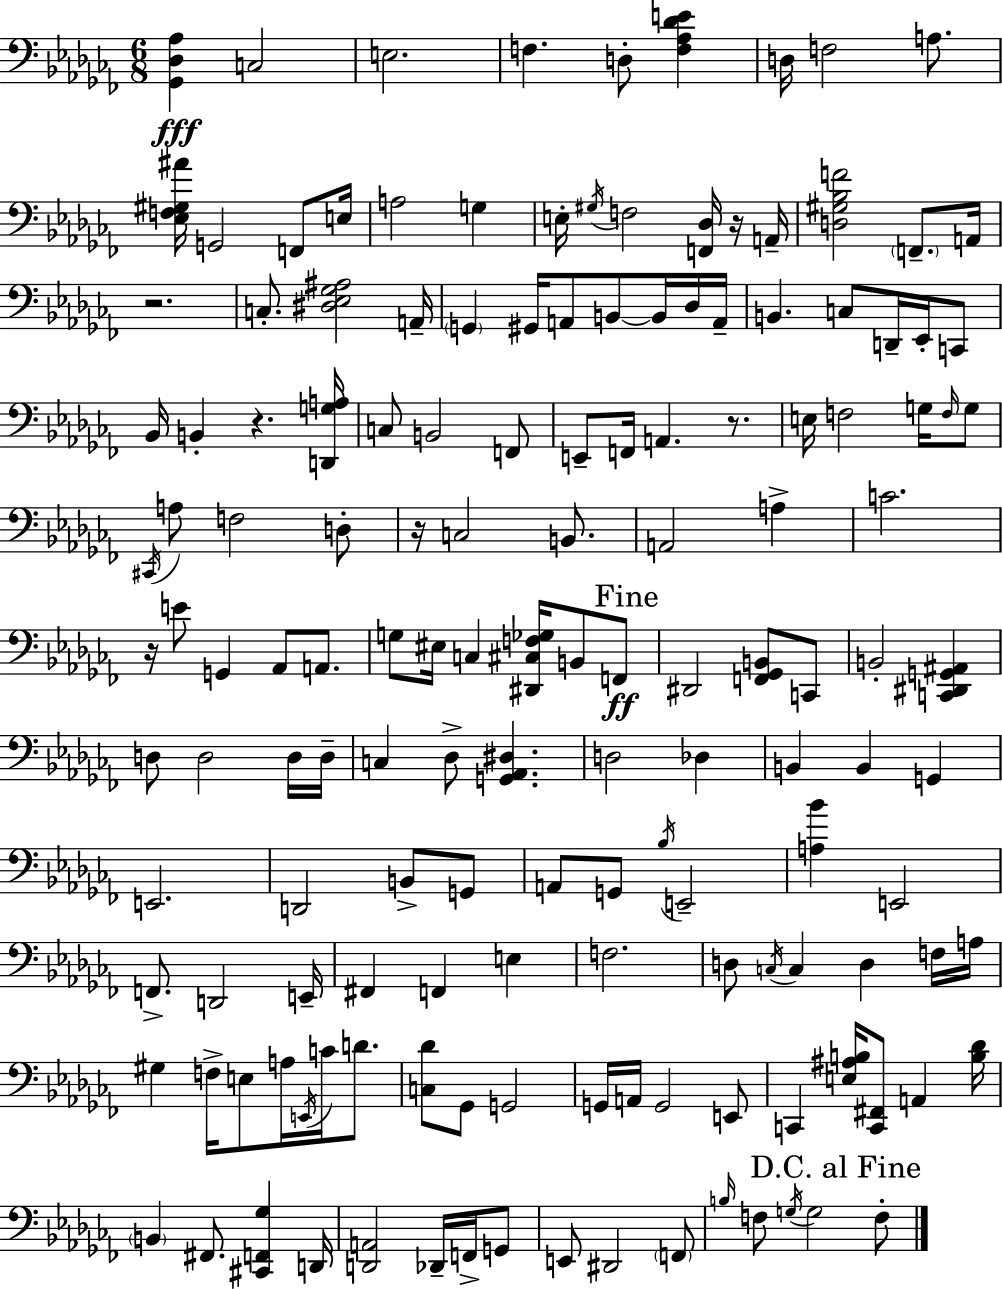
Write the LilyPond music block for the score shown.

{
  \clef bass
  \numericTimeSignature
  \time 6/8
  \key aes \minor
  <ges, des aes>4\fff c2 | e2. | f4. d8-. <f aes des' e'>4 | d16 f2 a8. | \break <ees f gis ais'>16 g,2 f,8 e16 | a2 g4 | e16-. \acciaccatura { gis16 } f2 <f, des>16 r16 a,16-- | <d gis bes f'>2 \parenthesize f,8.-- a,16 | \break r2. | c8.-. <dis ees ges ais>2 a,16-- | \parenthesize g,4 gis,16 a,8 b,8~ b,16 des16 a,16-- | b,4. c8 d,16-- ees,16-. c,8 | \break bes,16 b,4-. r4. <d, g a>16 | c8 b,2 f,8 | e,8-- f,16 a,4. r8. | e16 f2 g16 \grace { f16 } g8 | \break \acciaccatura { cis,16 } a8 f2 d8-. | r16 c2 b,8. | a,2 a4-> | c'2. | \break r16 e'8 g,4 aes,8 a,8. | g8 eis16 c4 <dis, cis f ges>16 b,8 f,8\ff | \once \override Score.RehearsalMark.break-visibility = #begin-of-line-invisible \once \override Score.RehearsalMark.self-alignment-X = #RIGHT \mark "Fine" dis,2 <f, ges, b,>8 c,8 | b,2-. <c, dis, g, ais,>4 | \break d8 d2 d16 d16-- | c4 des8-> <g, aes, dis>4. | d2 des4 | b,4 b,4 g,4 | \break e,2. | d,2 b,8-> g,8 | a,8 g,8 \acciaccatura { bes16 } e,2-- | <a bes'>4 e,2 | \break f,8.-> d,2 e,16-- | fis,4 f,4 e4 | f2. | d8 \acciaccatura { c16 } c4 d4 f16 a16 | \break gis4 f16-> e8 a16 \acciaccatura { e,16 } c'16 d'8. | <c des'>8 ges,8 g,2 | g,16 a,16 g,2 e,8 | c,4 <e ais b>16 <c, fis,>8 a,4 <b des'>16 | \break \parenthesize b,4 fis,8. <cis, f, ges>4 d,16 | <d, a,>2 des,16-- f,16-> g,8 | e,8 dis,2 \parenthesize f,8 | \grace { b16 } f8 \acciaccatura { g16 } g2 f8-. | \break \once \override Score.RehearsalMark.break-visibility = #begin-of-line-invisible \once \override Score.RehearsalMark.self-alignment-X = #RIGHT \mark "D.C. al Fine" \bar "|."
}